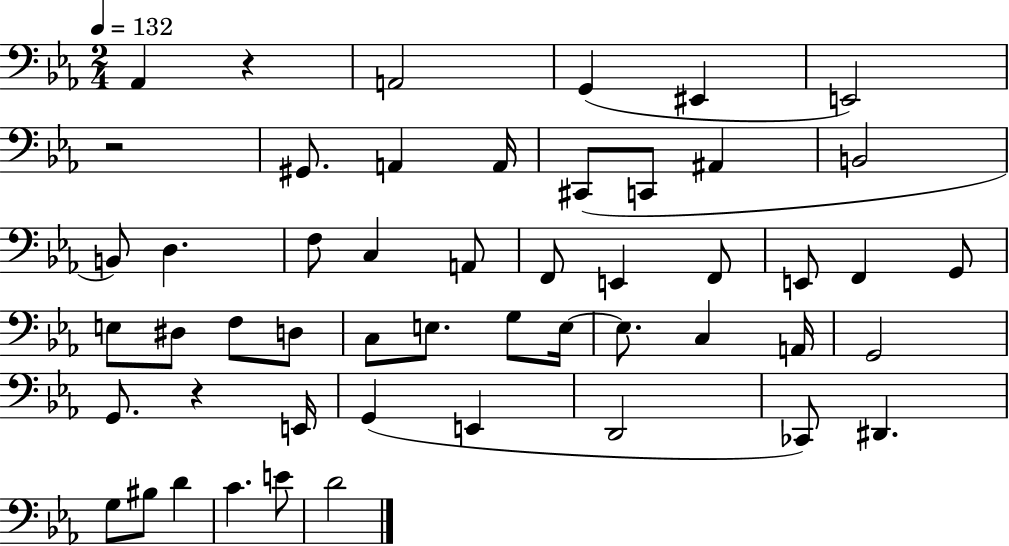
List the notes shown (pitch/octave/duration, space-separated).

Ab2/q R/q A2/h G2/q E#2/q E2/h R/h G#2/e. A2/q A2/s C#2/e C2/e A#2/q B2/h B2/e D3/q. F3/e C3/q A2/e F2/e E2/q F2/e E2/e F2/q G2/e E3/e D#3/e F3/e D3/e C3/e E3/e. G3/e E3/s E3/e. C3/q A2/s G2/h G2/e. R/q E2/s G2/q E2/q D2/h Cb2/e D#2/q. G3/e B#3/e D4/q C4/q. E4/e D4/h